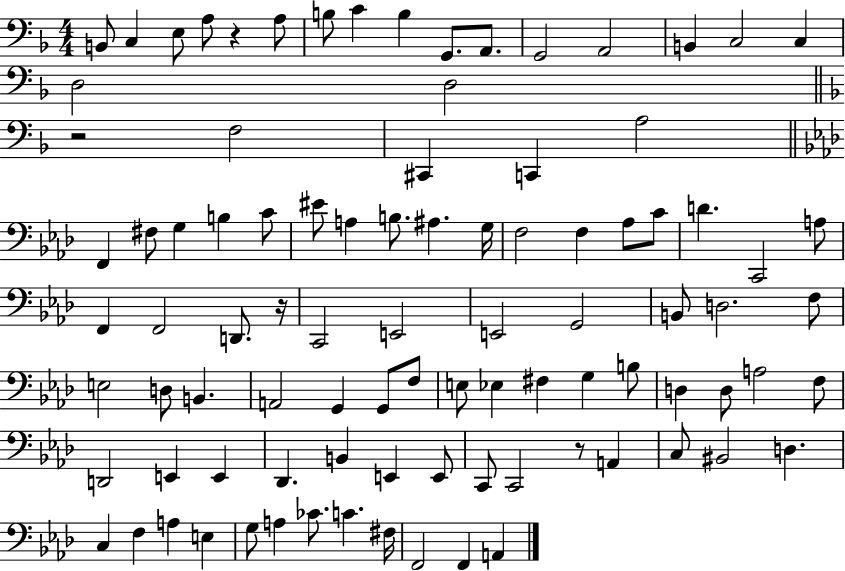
X:1
T:
M:4/4
L:1/8
K:F clef=bass
=B,, C,2 E, A, z2 A, | =B, C2 =B,2 G,,3/2 A,,3/2 | G,,4 A,,4 | =B,,2 C,4 C,2 |
D,4 D,4 ||
K:Dm clef=bass
z4 F,4 | ^C,,2 =C,,2 A,4 ||
K:Ab clef=bass
F,,2 ^F, G,2 =B,2 C | ^E =A,2 =B,3/2 ^A,3 G,/2 | F,4 F,2 A, C | =D3 C,,4 =A, |
F,,2 F,,4 =D,,3/2 z/2 | C,,4 =E,,4 | =E,,4 G,,4 | =B,, =D,6 F, |
=E,4 =D, =B,,3 | =A,,4 G,,2 G,, F, | =E, _E,2 ^F,2 G,2 =B, | =D,2 =D, =A,4 F, |
=D,,4 =E,,2 =E,,2 | D,,3 =B,,2 =E,,2 =E,, | C,, C,,4 z =A,,2 | C, ^B,,4 =D,3 |
C,2 F,2 =A,2 =E,2 | G, =A,2 _C3/2 =C3 ^F,/2 | F,,4 F,,2 =A,,2 |]